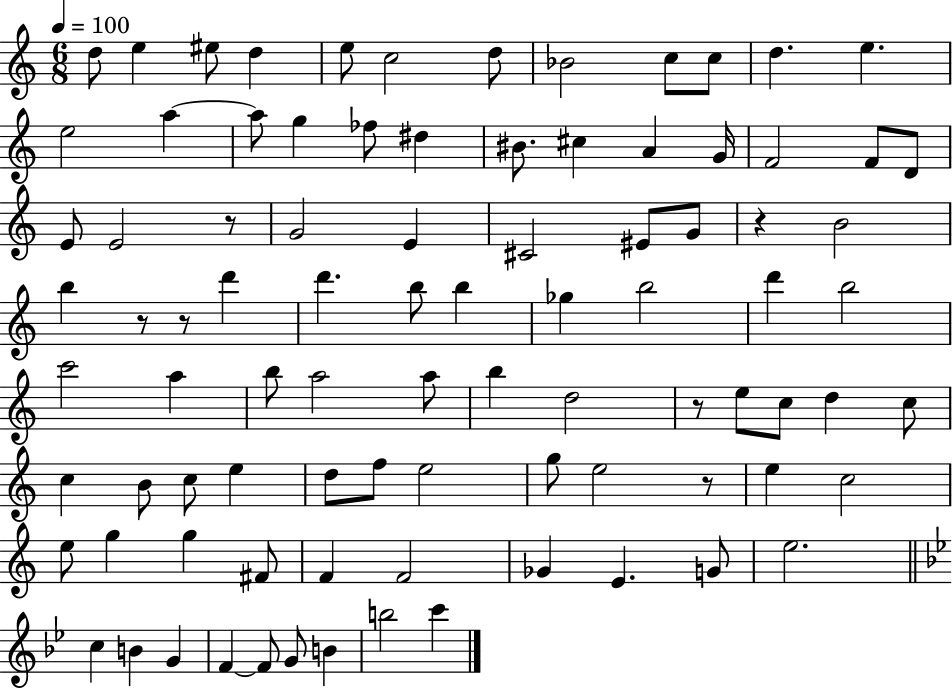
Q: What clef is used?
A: treble